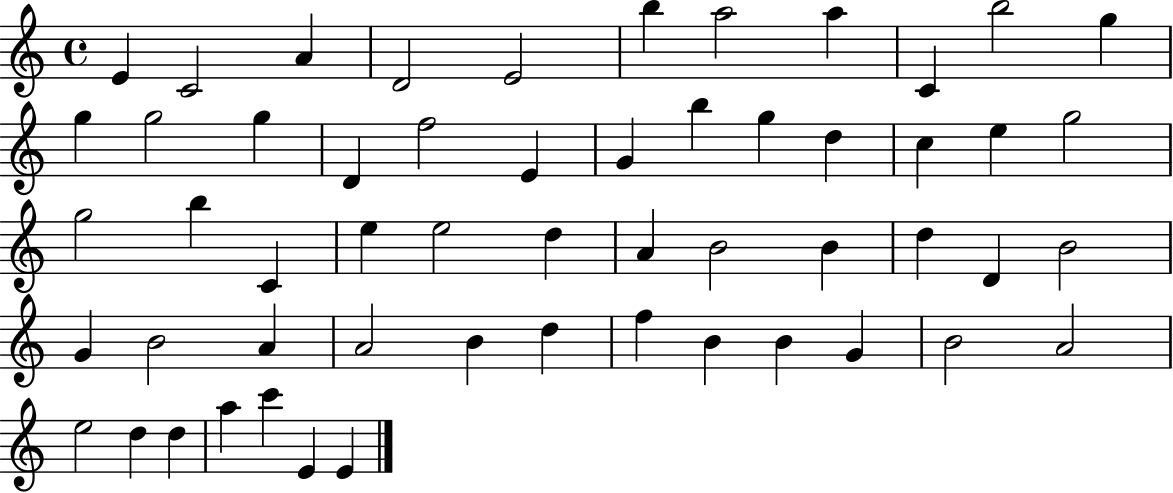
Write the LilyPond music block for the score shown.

{
  \clef treble
  \time 4/4
  \defaultTimeSignature
  \key c \major
  e'4 c'2 a'4 | d'2 e'2 | b''4 a''2 a''4 | c'4 b''2 g''4 | \break g''4 g''2 g''4 | d'4 f''2 e'4 | g'4 b''4 g''4 d''4 | c''4 e''4 g''2 | \break g''2 b''4 c'4 | e''4 e''2 d''4 | a'4 b'2 b'4 | d''4 d'4 b'2 | \break g'4 b'2 a'4 | a'2 b'4 d''4 | f''4 b'4 b'4 g'4 | b'2 a'2 | \break e''2 d''4 d''4 | a''4 c'''4 e'4 e'4 | \bar "|."
}